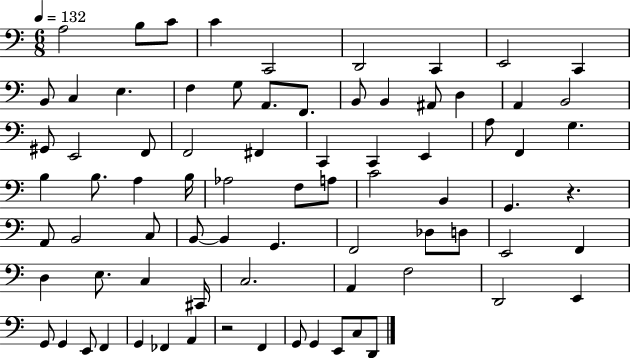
{
  \clef bass
  \numericTimeSignature
  \time 6/8
  \key c \major
  \tempo 4 = 132
  a2 b8 c'8 | c'4 c,2 | d,2 c,4 | e,2 c,4 | \break b,8 c4 e4. | f4 g8 a,8. f,8. | b,8 b,4 ais,8 d4 | a,4 b,2 | \break gis,8 e,2 f,8 | f,2 fis,4 | c,4 c,4 e,4 | a8 f,4 g4. | \break b4 b8. a4 b16 | aes2 f8 a8 | c'2 b,4 | g,4. r4. | \break a,8 b,2 c8 | b,8~ b,4 g,4. | f,2 des8 d8 | e,2 f,4 | \break d4 e8. c4 cis,16 | c2. | a,4 f2 | d,2 e,4 | \break g,8 g,4 e,8 f,4 | g,4 fes,4 a,4 | r2 f,4 | g,8 g,4 e,8 c8 d,8 | \break \bar "|."
}